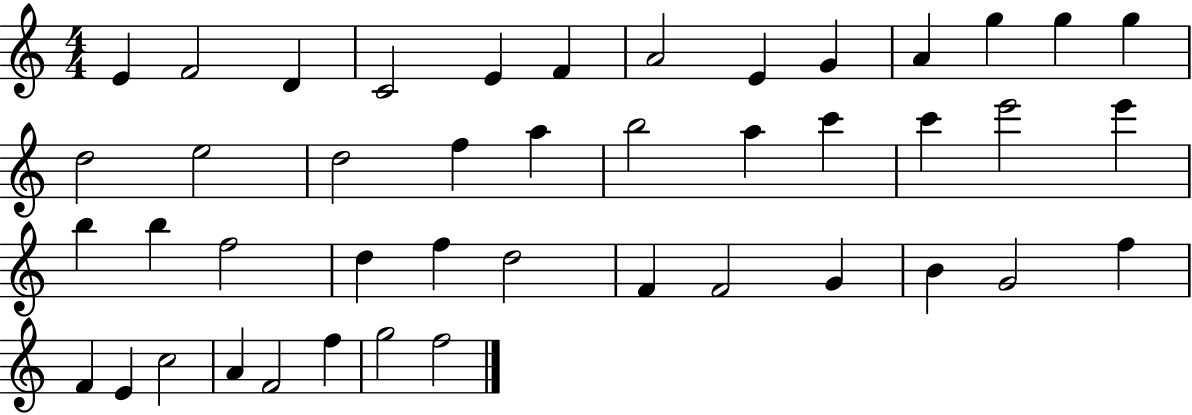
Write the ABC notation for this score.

X:1
T:
M:4/4
L:1/8
K:C
E2 F4 D2 | C4 E2 F2 | A4 E2 G2 | A2 g2 g2 g2 |
d4 e4 | d4 f2 a2 | b4 a2 c'2 | c'2 e'4 e'2 |
b2 b2 f4 | d2 f2 d4 | F2 F4 G2 | B2 G4 f2 |
F2 E2 c4 | A2 F4 f2 | g4 f4 |]